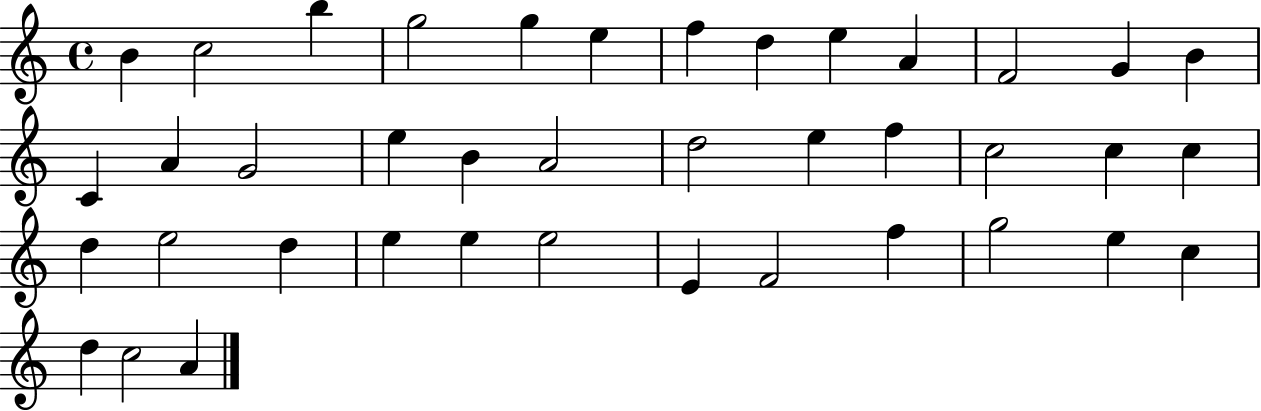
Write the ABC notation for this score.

X:1
T:
M:C
L:1/8
K:C
B2 c4 b2 | g4 g2 e2 | f2 d2 e2 A2 | F4 G2 B2 |
C2 A2 G4 | e2 B2 A4 | d4 e2 f2 | c4 c2 c2 |
d2 e4 d2 | e2 e2 e4 | E2 F4 f2 | g4 e2 c2 |
d2 c4 A2 |]